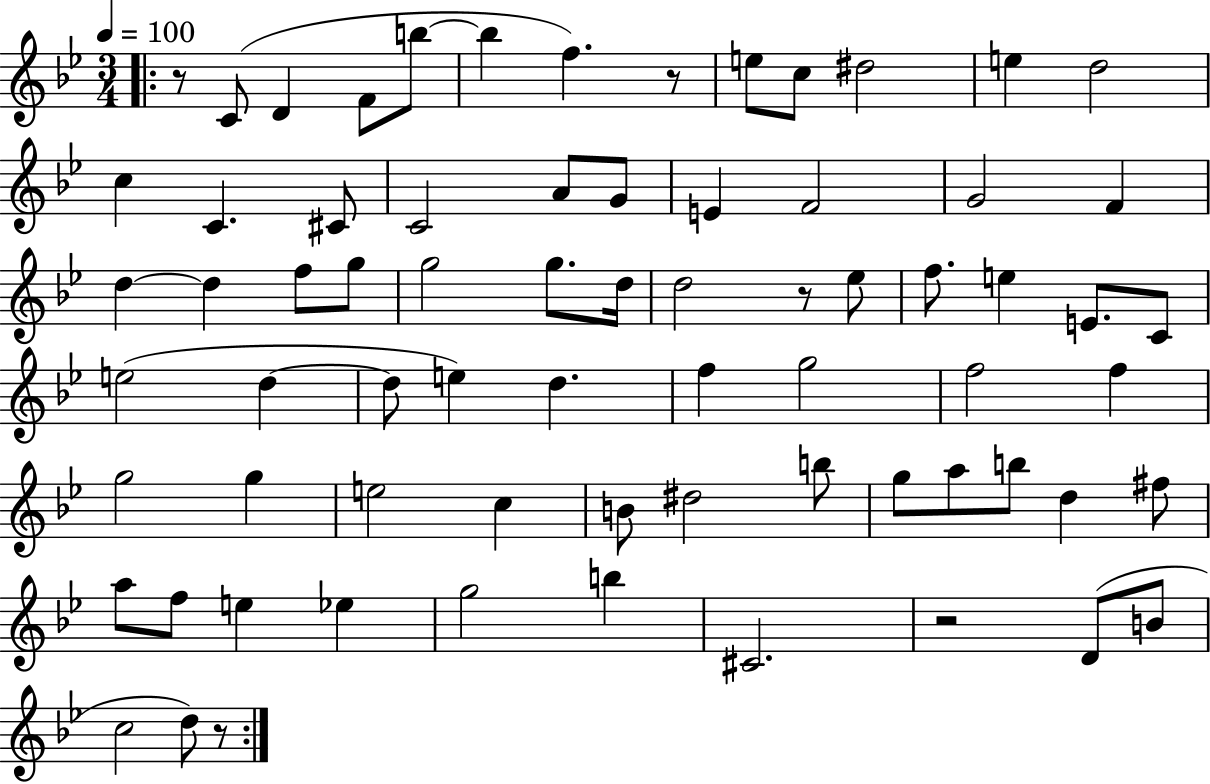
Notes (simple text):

R/e C4/e D4/q F4/e B5/e B5/q F5/q. R/e E5/e C5/e D#5/h E5/q D5/h C5/q C4/q. C#4/e C4/h A4/e G4/e E4/q F4/h G4/h F4/q D5/q D5/q F5/e G5/e G5/h G5/e. D5/s D5/h R/e Eb5/e F5/e. E5/q E4/e. C4/e E5/h D5/q D5/e E5/q D5/q. F5/q G5/h F5/h F5/q G5/h G5/q E5/h C5/q B4/e D#5/h B5/e G5/e A5/e B5/e D5/q F#5/e A5/e F5/e E5/q Eb5/q G5/h B5/q C#4/h. R/h D4/e B4/e C5/h D5/e R/e